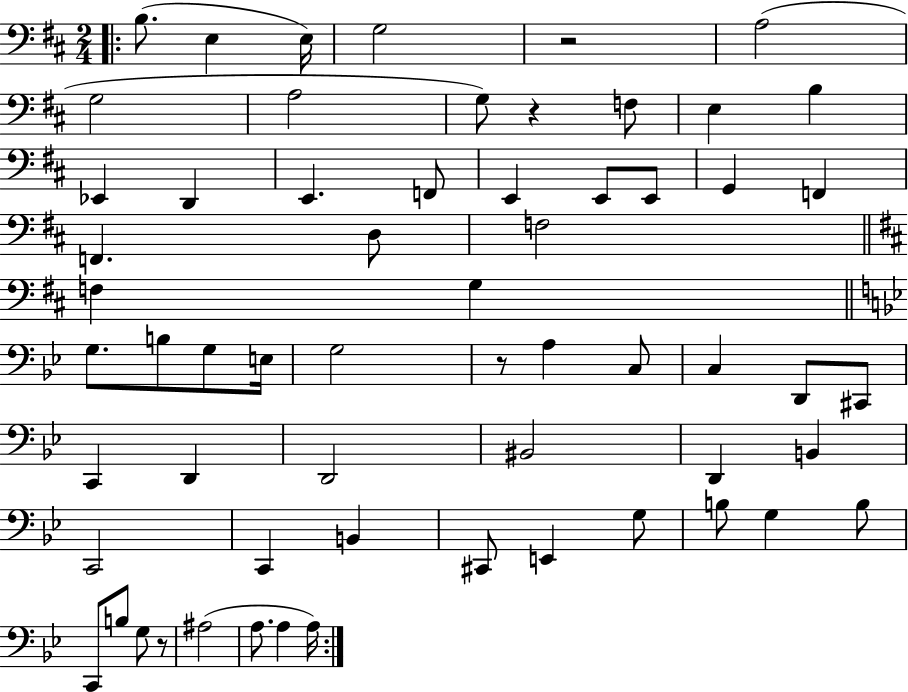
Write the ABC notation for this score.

X:1
T:
M:2/4
L:1/8
K:D clef=bass
|: (B,3/2 E,2 E,/2) | G,4 | z4 | (A,4 |
G,4 | A,4 | G,) z2 =F, | E,2 B,2 |
_E,,2 D,,2 | E,,3 =F,, | E,,2 E,, E,, | G,,2 =F,,2 |
=F,,3 D, | =F,4 ||
K:Bm clef=bass
=F,2 G,2 ||
K:Bb clef=bass
G,3/2 =B, G, =E,/2 | G,4 | z A,2 C, | C,2 D,, ^C,, |
C,,2 D,,2 | D,,4 | ^B,,4 | D,,2 =B,,2 |
C,,4 | C,,2 =B,,2 | ^C,, =E,,2 G, | =B, G,2 =B, |
C,, =B, G, z | (^A,4 | A,3/2 A,2 A,/2) :|